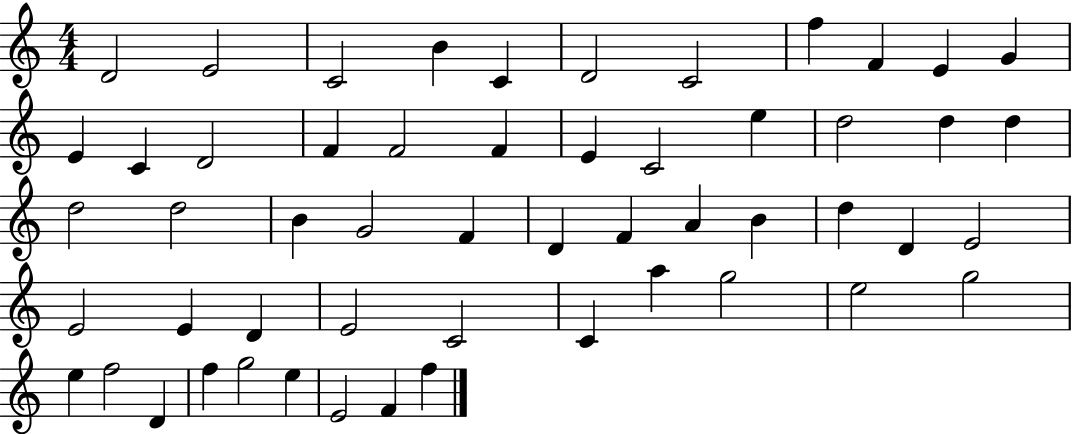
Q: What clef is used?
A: treble